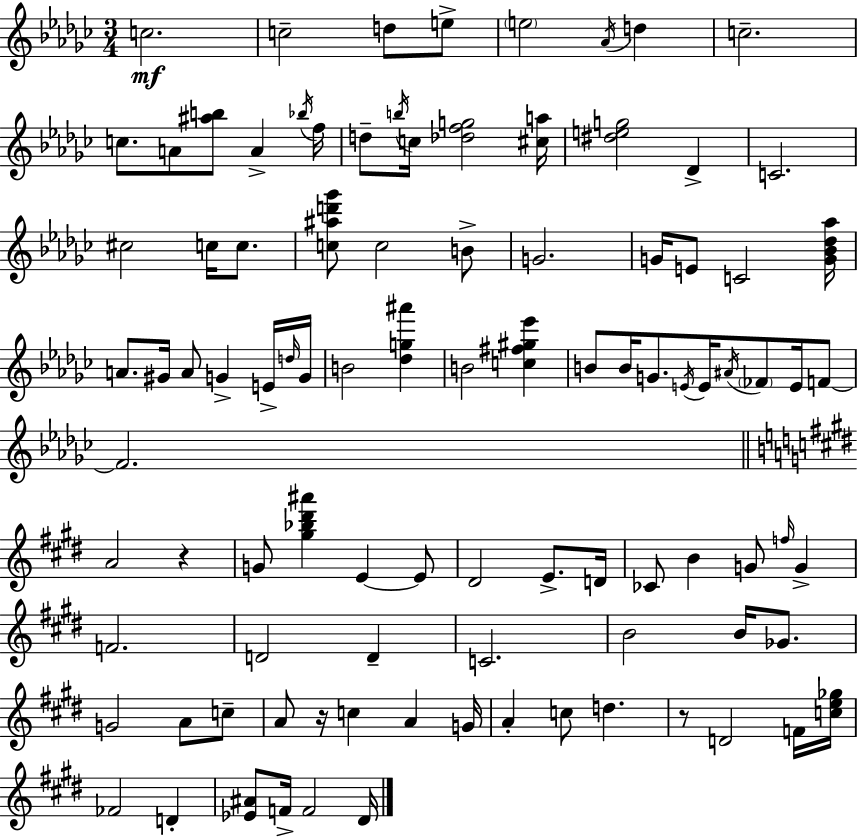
X:1
T:
M:3/4
L:1/8
K:Ebm
!mf!=c6 | !tenuto!=c4 =d !accent!=e | =e4 {/A/2} =d2 | !tenuto!=c6 |
=c3/2 =A [^a=b] !accent!=A2 {/_b/2} f/2 | !tenuto!=d {/=b/2} =c/2 [_df=g]4 [^c=a]/2 | [^d=e=g]4 !accent!_D2 | =C6 |
^c4 =c/2 =c3/2 | [=c^a=d'g'] =c4 !accent!=B | =G6 | =G/2 =E =C4 [=GBda]/2 |
=A3/2 ^G/2 =A !accent!=G2 !accent!=E/2 {=d/2} =G/2 | =B4 [d=g^a']2 | =B4 [=c^f^ge']2 | =B =B/2 =G3/2 {/=E/2} =E/2 {/^A/2} _F =E/2 =F- |
F6 ||
K:E
A4 z2 | =G [^g_bd'^a']2 E2- E | D4 !accent!E3/2 =D/2 | _C B2 =G {=f/2} !accent!=G2 |
=F6 | =D4 !tenuto!=D2 | =C6 | B4 B/2 _G3/2 |
=G4 A !tenuto!=c | A z/2 =c2 A2 =G/2 | .A2 =c =d3 | z =D4 =F/2 [=ce_g]/2 |
_F4 .=D2 | [_E^A] !accent!=F/2 =F4 D/2 |]